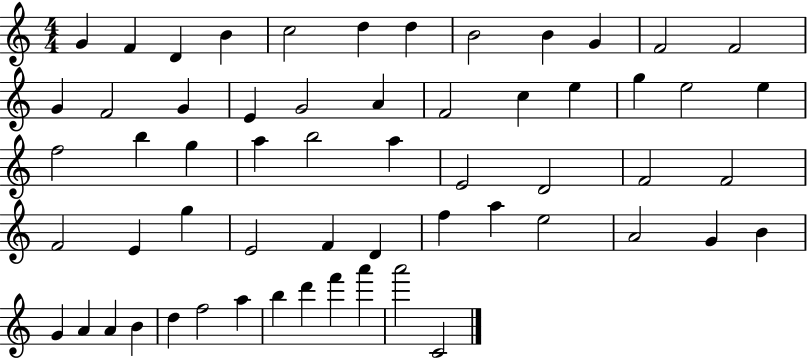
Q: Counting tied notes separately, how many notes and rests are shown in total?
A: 59